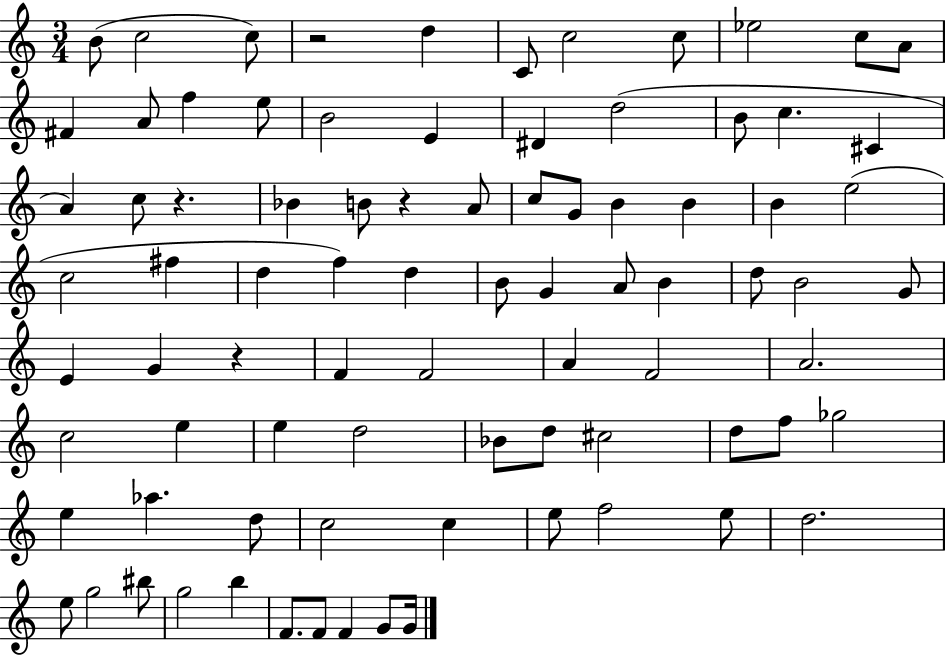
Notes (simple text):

B4/e C5/h C5/e R/h D5/q C4/e C5/h C5/e Eb5/h C5/e A4/e F#4/q A4/e F5/q E5/e B4/h E4/q D#4/q D5/h B4/e C5/q. C#4/q A4/q C5/e R/q. Bb4/q B4/e R/q A4/e C5/e G4/e B4/q B4/q B4/q E5/h C5/h F#5/q D5/q F5/q D5/q B4/e G4/q A4/e B4/q D5/e B4/h G4/e E4/q G4/q R/q F4/q F4/h A4/q F4/h A4/h. C5/h E5/q E5/q D5/h Bb4/e D5/e C#5/h D5/e F5/e Gb5/h E5/q Ab5/q. D5/e C5/h C5/q E5/e F5/h E5/e D5/h. E5/e G5/h B#5/e G5/h B5/q F4/e. F4/e F4/q G4/e G4/s